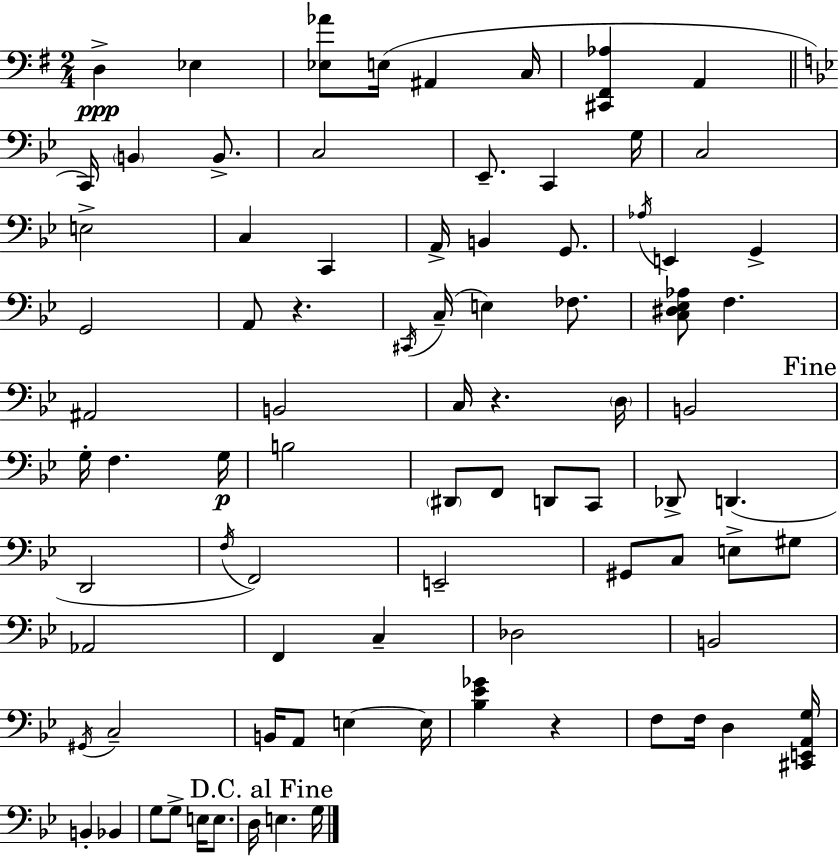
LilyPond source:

{
  \clef bass
  \numericTimeSignature
  \time 2/4
  \key e \minor
  d4->\ppp ees4 | <ees aes'>8 e16( ais,4 c16 | <cis, fis, aes>4 a,4 | \bar "||" \break \key bes \major c,16) \parenthesize b,4 b,8.-> | c2 | ees,8.-- c,4 g16 | c2 | \break e2-> | c4 c,4 | a,16-> b,4 g,8. | \acciaccatura { aes16 } e,4 g,4-> | \break g,2 | a,8 r4. | \acciaccatura { cis,16 }( c16-- e4) fes8. | <c dis ees aes>8 f4. | \break ais,2 | b,2 | c16 r4. \parenthesize d16 | b,2 | \break \once \override Score.RehearsalMark.break-visibility = #begin-of-line-invisible \once \override Score.RehearsalMark.self-alignment-X = #RIGHT \mark "Fine" g16-. f4. g16\p | b2 | \parenthesize dis,8 f,8 d,8 c,8 | des,8-> d,4.( | \break d,2 | \acciaccatura { f16 }) f,2 | e,2-- | gis,8 c8 e8-> gis8 | \break aes,2 | f,4 c4-- | des2 | b,2 | \break \acciaccatura { gis,16 } c2-- | b,16 a,8 e4~ e16 | <bes ees' ges'>4 r4 | f8 f16 d4 <cis, e, a, g>16 | \break b,4-. bes,4 | g8 g8-> e16 e8. | d16 e4. g16 | \once \override Score.RehearsalMark.break-visibility = #begin-of-line-invisible \once \override Score.RehearsalMark.self-alignment-X = #RIGHT \mark "D.C. al Fine" \bar "|."
}